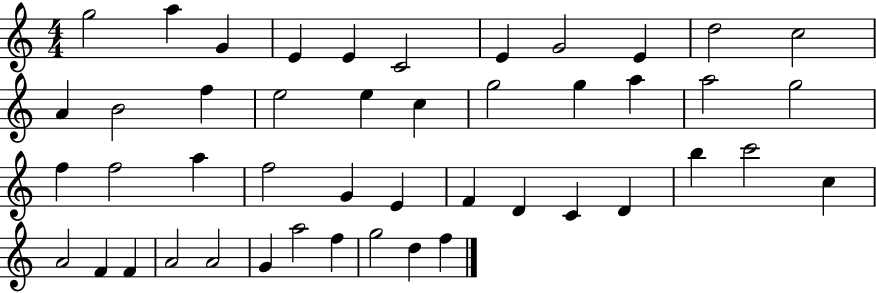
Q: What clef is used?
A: treble